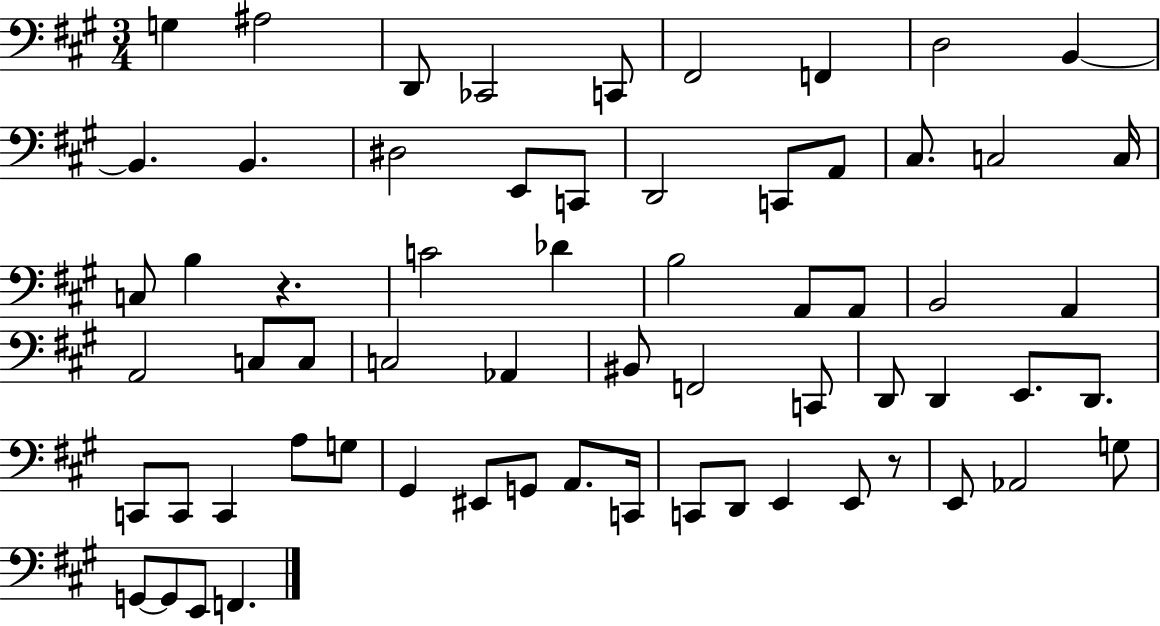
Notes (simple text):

G3/q A#3/h D2/e Cb2/h C2/e F#2/h F2/q D3/h B2/q B2/q. B2/q. D#3/h E2/e C2/e D2/h C2/e A2/e C#3/e. C3/h C3/s C3/e B3/q R/q. C4/h Db4/q B3/h A2/e A2/e B2/h A2/q A2/h C3/e C3/e C3/h Ab2/q B#2/e F2/h C2/e D2/e D2/q E2/e. D2/e. C2/e C2/e C2/q A3/e G3/e G#2/q E#2/e G2/e A2/e. C2/s C2/e D2/e E2/q E2/e R/e E2/e Ab2/h G3/e G2/e G2/e E2/e F2/q.